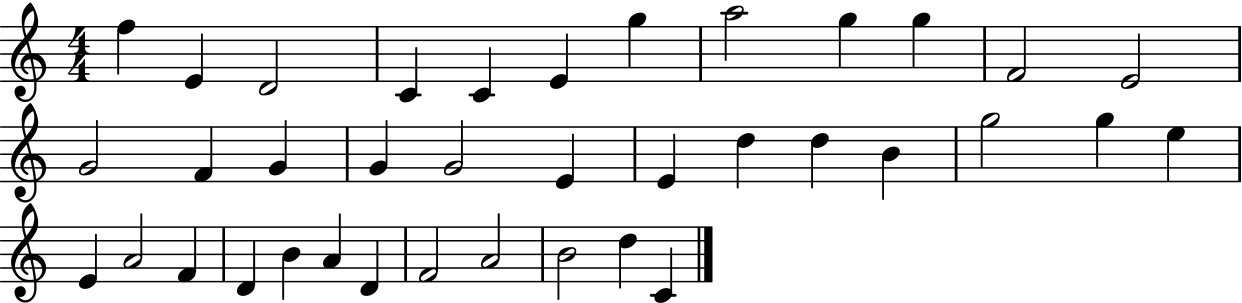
F5/q E4/q D4/h C4/q C4/q E4/q G5/q A5/h G5/q G5/q F4/h E4/h G4/h F4/q G4/q G4/q G4/h E4/q E4/q D5/q D5/q B4/q G5/h G5/q E5/q E4/q A4/h F4/q D4/q B4/q A4/q D4/q F4/h A4/h B4/h D5/q C4/q